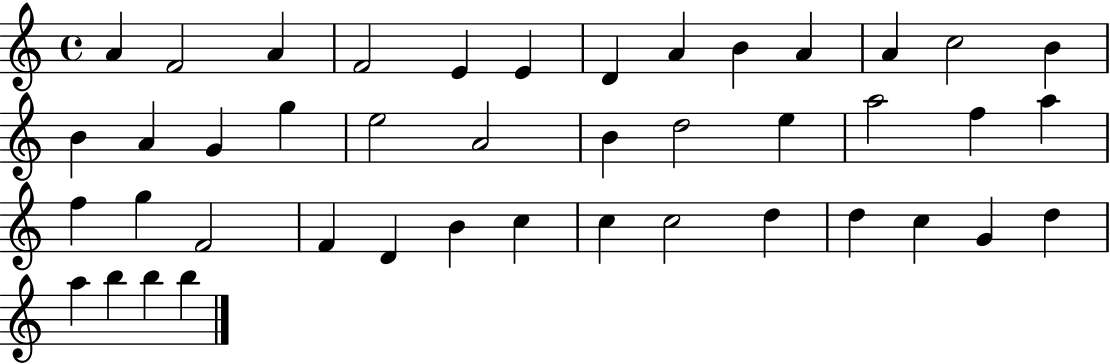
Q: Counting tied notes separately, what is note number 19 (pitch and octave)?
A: A4